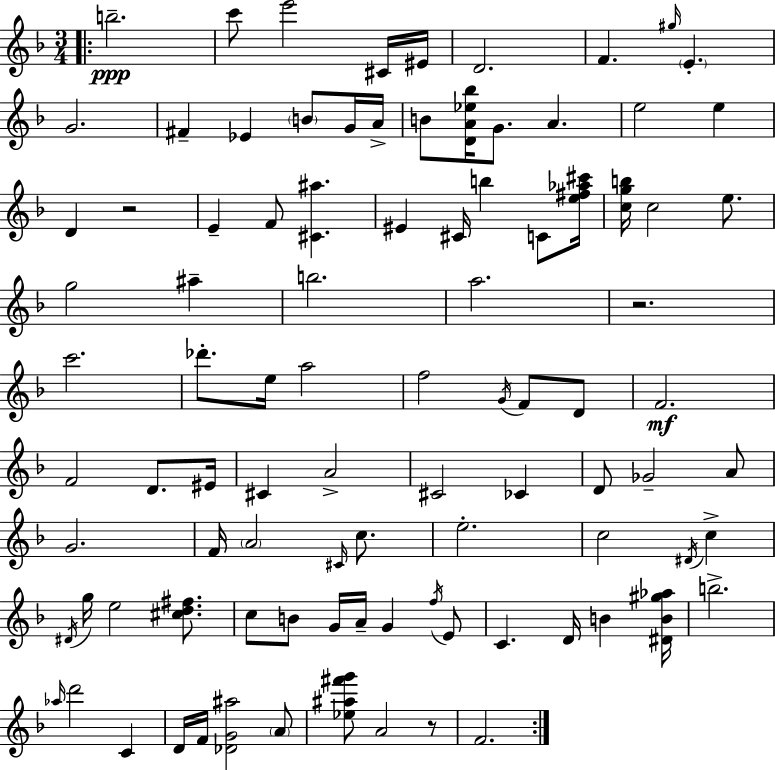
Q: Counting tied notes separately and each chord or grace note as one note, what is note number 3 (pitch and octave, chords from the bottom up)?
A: E6